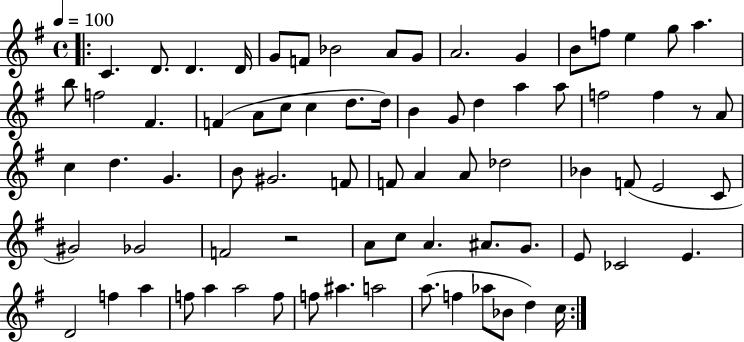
X:1
T:
M:C
L:1/8
Q:1/4=100
K:G
|: C3 D3/2 D3 D/2 | G =F _B4 A G | A6 G2 | B =f e2 g a3 |
b =f4 ^F3 | (=F2 A c c2 d3/2 d/2) | B2 G d2 a2 a | =f4 =f2 z A |
c2 d3 G3 | B ^G6 =F | =F A2 A _d4 | _B2 (=F E4 C |
^G4) _G4 | =F4 z4 | A c A3 ^A3/2 G3/2 | E _C4 E3 |
D4 =f2 a2 | =f a2 a4 =f | =f ^a3 =a4 | (a3/2 =f2 _a _B d2) c/2 :|